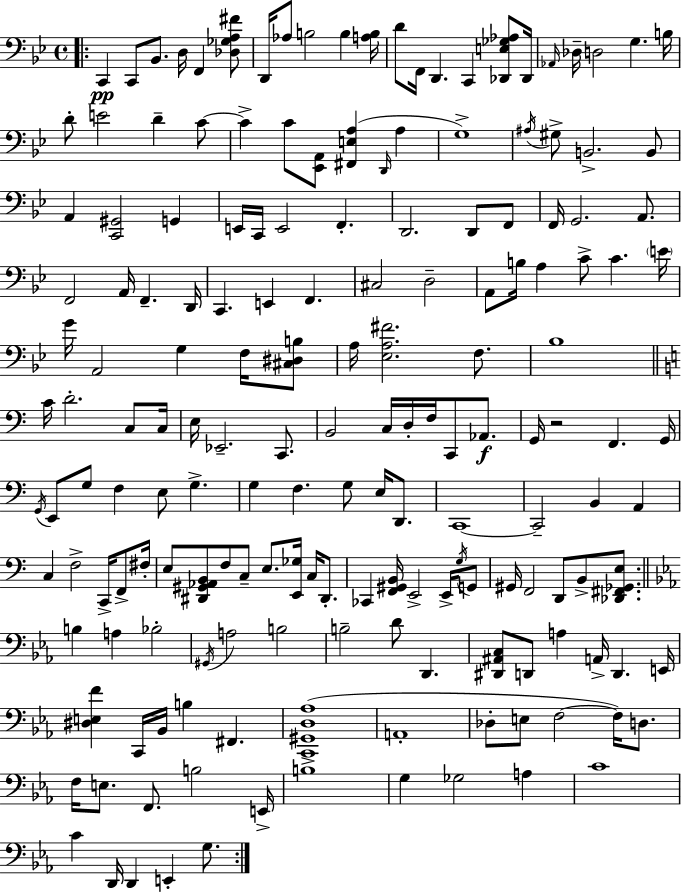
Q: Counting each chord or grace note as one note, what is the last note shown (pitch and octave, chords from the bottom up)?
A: G3